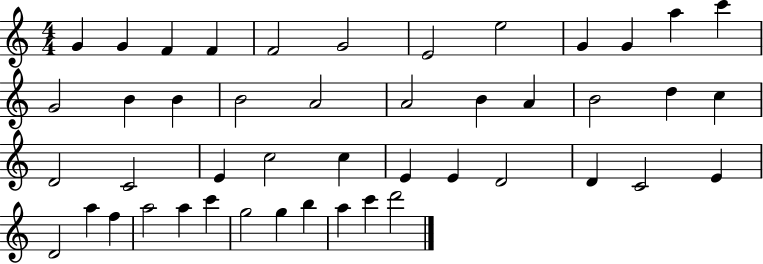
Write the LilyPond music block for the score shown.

{
  \clef treble
  \numericTimeSignature
  \time 4/4
  \key c \major
  g'4 g'4 f'4 f'4 | f'2 g'2 | e'2 e''2 | g'4 g'4 a''4 c'''4 | \break g'2 b'4 b'4 | b'2 a'2 | a'2 b'4 a'4 | b'2 d''4 c''4 | \break d'2 c'2 | e'4 c''2 c''4 | e'4 e'4 d'2 | d'4 c'2 e'4 | \break d'2 a''4 f''4 | a''2 a''4 c'''4 | g''2 g''4 b''4 | a''4 c'''4 d'''2 | \break \bar "|."
}